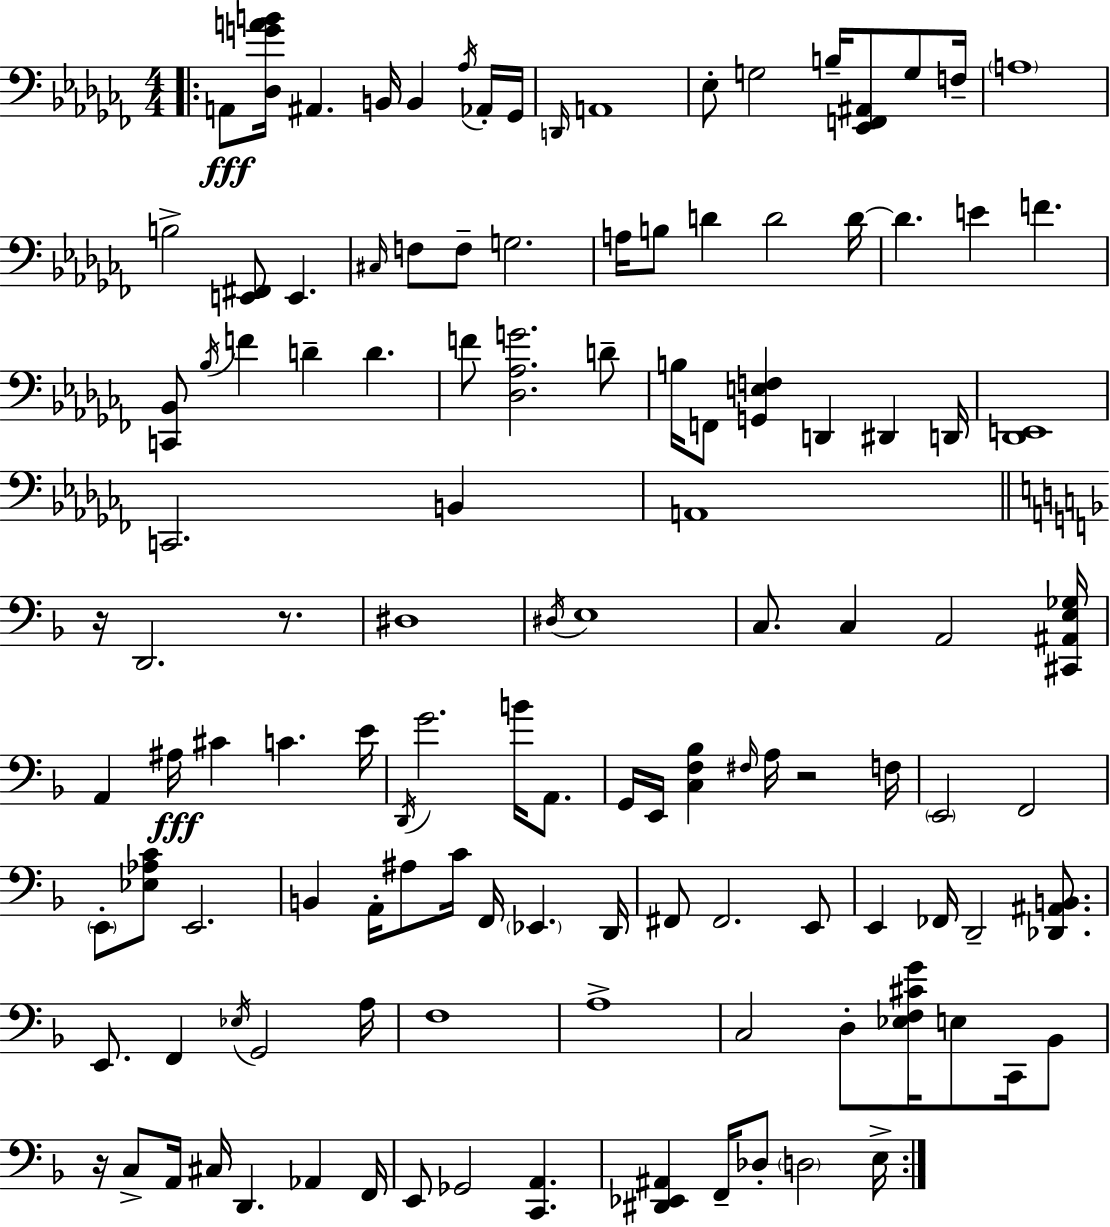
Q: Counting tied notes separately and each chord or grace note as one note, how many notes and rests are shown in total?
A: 123